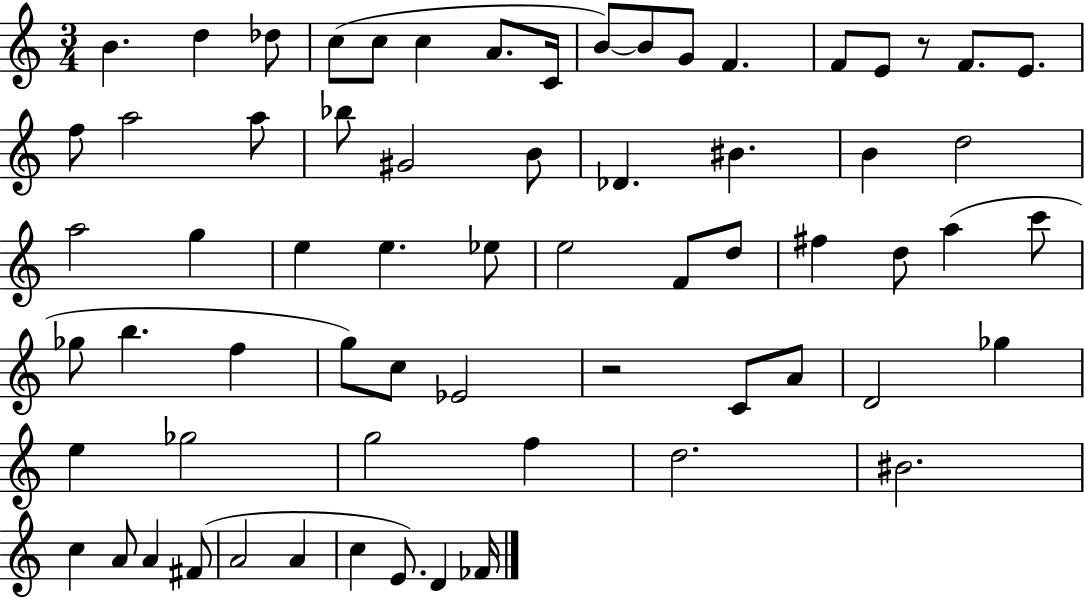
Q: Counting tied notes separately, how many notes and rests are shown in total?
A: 66